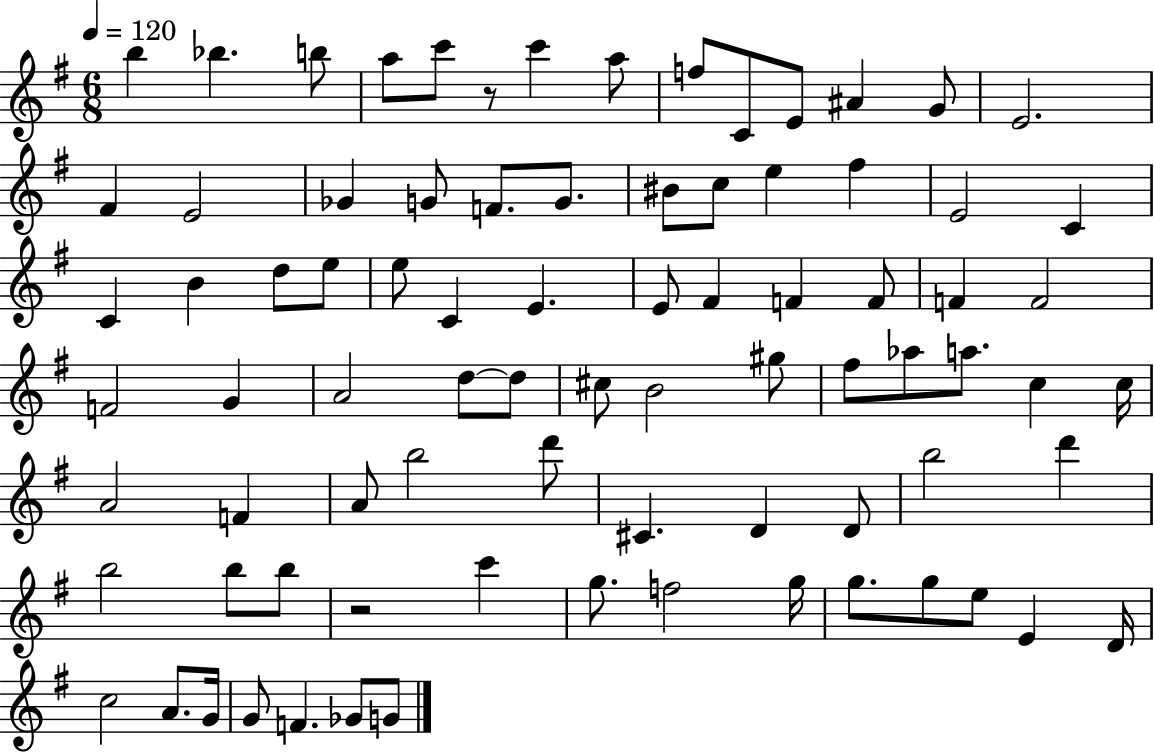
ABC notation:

X:1
T:
M:6/8
L:1/8
Q:1/4=120
K:G
b2 _b3 =b | a c' z c'2 a | =f C E ^A2 G | E6 |
F2 E4 | _G2 =G =F3/2 =G3/2 | ^B c e2 f2 | E4 C2 |
C2 B2 d e | e C2 E3 | E F2 =F2 =F | =F2 =F4 |
=F4 G2 | A4 d- d | ^c B4 ^g | f _a =a3/2 c2 c/2 |
A4 =F2 | A b4 d' | ^C3 D2 D | b4 d'2 |
b4 b b | z4 c'2 | g3/2 =f4 g/2 | g3/2 g e E2 D/2 |
c4 A3/2 G/2 | G =F3 _G =G |]